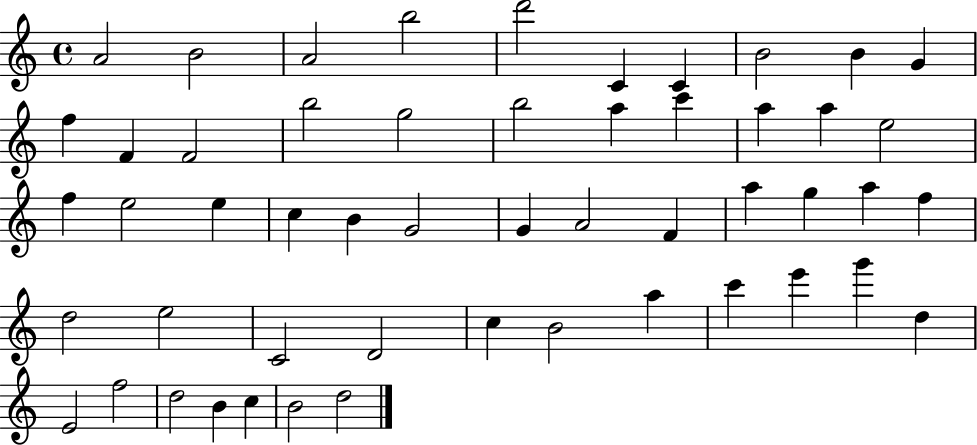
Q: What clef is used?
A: treble